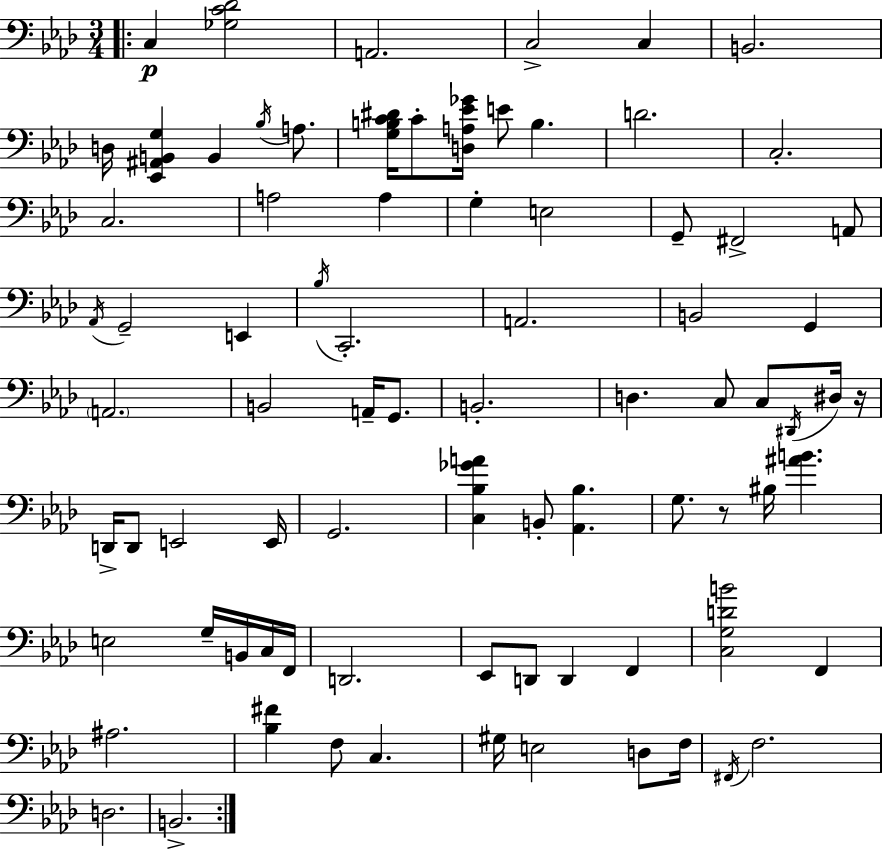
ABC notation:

X:1
T:
M:3/4
L:1/8
K:Ab clef=bass
|: !p!C,2 [_G,CD]4 | =A,,6 | !accent!C,4 C,2 | =B,,6 |
=D,/2 [E,,^A,,=B,,G,]2 =B,,2 {/_B,/2} =A,3/2 | [G,=B,C^D]/2 .C [=D,=A,E_G]/2 =E =B,3 | =D6 | .C,6 |
C,6 | =A,4 =A,2 | .G,2 =E,4 | !tenuto!G,, !accent!^F,,4 =A,, |
{/A,,/2} !tenuto!G,,4 =E,,2 | {/B,/2} .C,,6 | =A,,6 | =B,,4 G,,2 |
=A,,6 | =B,,4 !tenuto!=A,,/2 G,,3/2 | .=B,,6 | =D,3 C, C, {/^D,,/2} ^D,/2 z/2 |
!accent!=D,,/2 =D,, =E,,4 =E,,/2 | G,,6 | [C,B,_G=A]2 .=B,, [_A,,_B,]3 | G,3/2 z ^B,/2 [^A=B]3 |
=E,4 !tenuto!G,/2 =B,,/2 C,/2 F,,/2 | =D,,6 | E,, =D,, =D,,2 F,,2 | [C,G,=D=B]4 F,,2 |
^A,6 | [B,^F]2 =F, C,3 | ^G,/2 =E,4 =D, F,/2 | {/^F,,/2} =F,6 |
=D,6 | !accent!=B,,6 :|